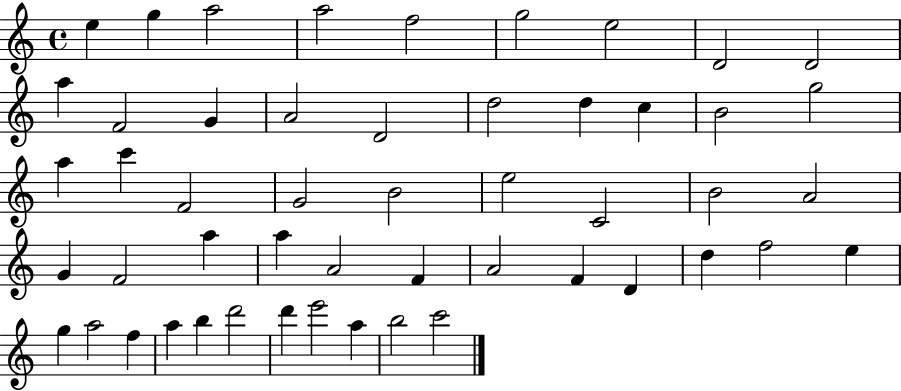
{
  \clef treble
  \time 4/4
  \defaultTimeSignature
  \key c \major
  e''4 g''4 a''2 | a''2 f''2 | g''2 e''2 | d'2 d'2 | \break a''4 f'2 g'4 | a'2 d'2 | d''2 d''4 c''4 | b'2 g''2 | \break a''4 c'''4 f'2 | g'2 b'2 | e''2 c'2 | b'2 a'2 | \break g'4 f'2 a''4 | a''4 a'2 f'4 | a'2 f'4 d'4 | d''4 f''2 e''4 | \break g''4 a''2 f''4 | a''4 b''4 d'''2 | d'''4 e'''2 a''4 | b''2 c'''2 | \break \bar "|."
}